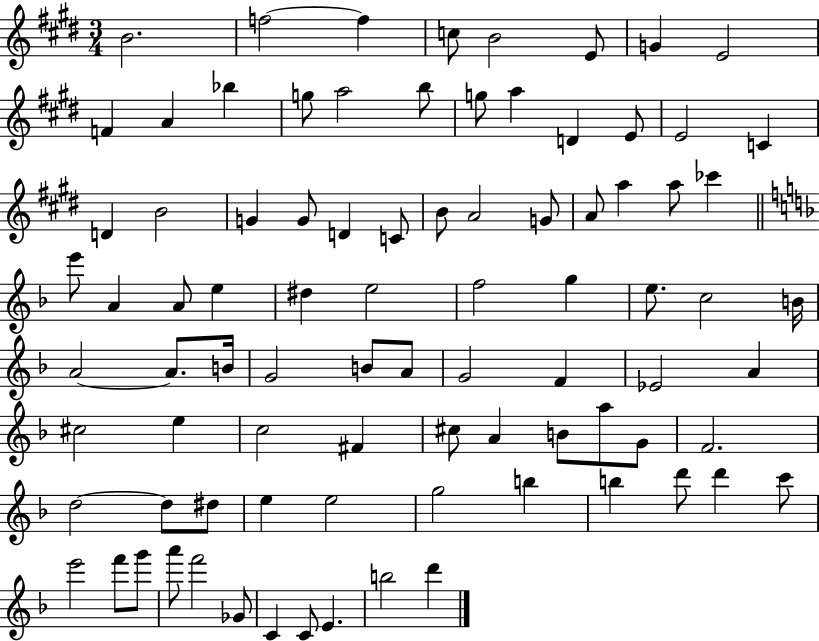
{
  \clef treble
  \numericTimeSignature
  \time 3/4
  \key e \major
  b'2. | f''2~ f''4 | c''8 b'2 e'8 | g'4 e'2 | \break f'4 a'4 bes''4 | g''8 a''2 b''8 | g''8 a''4 d'4 e'8 | e'2 c'4 | \break d'4 b'2 | g'4 g'8 d'4 c'8 | b'8 a'2 g'8 | a'8 a''4 a''8 ces'''4 | \break \bar "||" \break \key f \major e'''8 a'4 a'8 e''4 | dis''4 e''2 | f''2 g''4 | e''8. c''2 b'16 | \break a'2~ a'8. b'16 | g'2 b'8 a'8 | g'2 f'4 | ees'2 a'4 | \break cis''2 e''4 | c''2 fis'4 | cis''8 a'4 b'8 a''8 g'8 | f'2. | \break d''2~ d''8 dis''8 | e''4 e''2 | g''2 b''4 | b''4 d'''8 d'''4 c'''8 | \break e'''2 f'''8 g'''8 | a'''8 f'''2 ges'8 | c'4 c'8 e'4. | b''2 d'''4 | \break \bar "|."
}